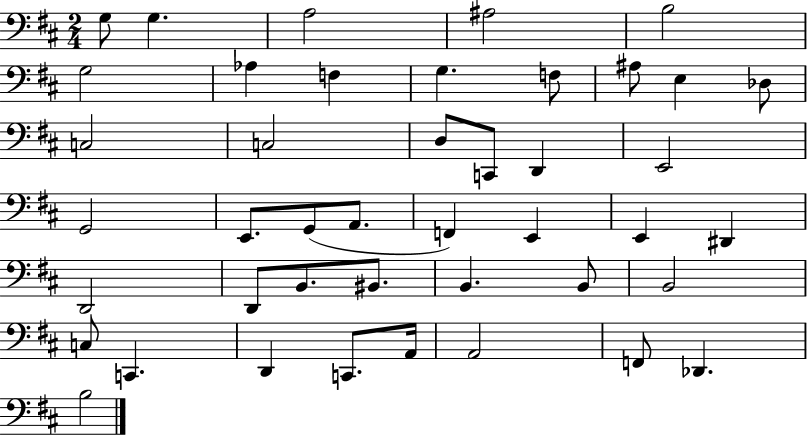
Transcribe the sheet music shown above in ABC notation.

X:1
T:
M:2/4
L:1/8
K:D clef=bass
G, G,3 | A,4 | ^A,4 | B,4 |
G,4 | _A,2 =F,2 | G,3 =F, | ^A, E,2 _D, |
=C,4 | =C,4 | D, =C,, D,,2 | E,,4 |
G,,4 | E,,3/2 (G,, A,,3/2 | =F,,2) E,,2 | E,,2 ^D,,2 |
D,,4 | D,, B,,3/2 ^B,,3/2 | B,,3 B,, | B,,4 |
=C, =C,,3 | D,,2 =C,,3/2 A,,/2 | A,,4 | =F,, _D,,3 |
B,4 |]